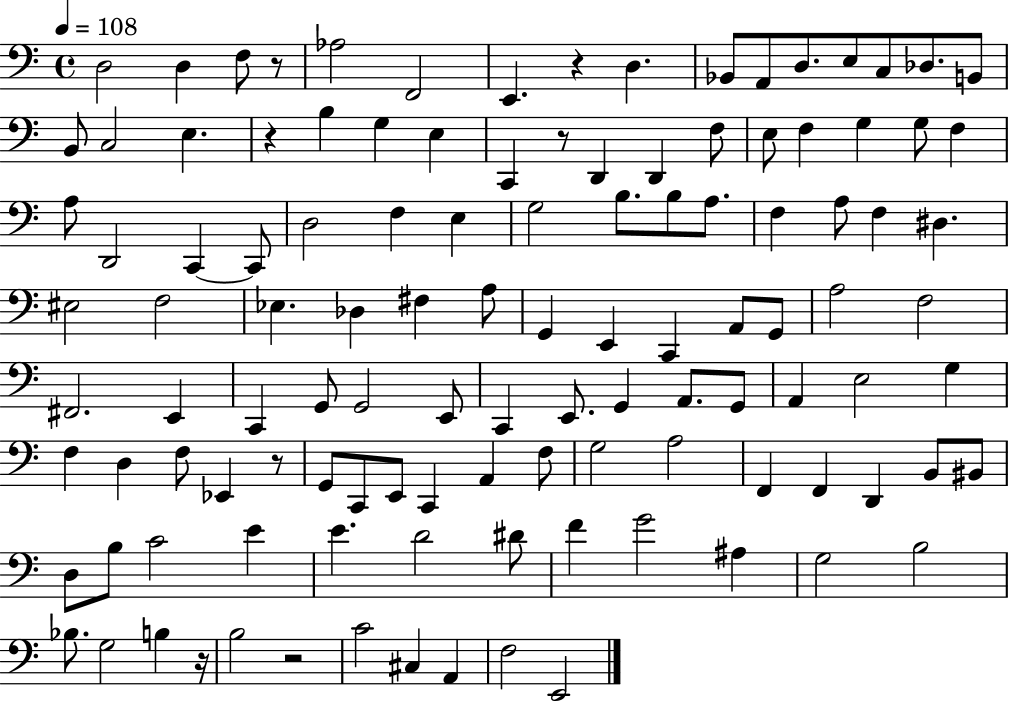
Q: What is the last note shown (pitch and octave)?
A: E2